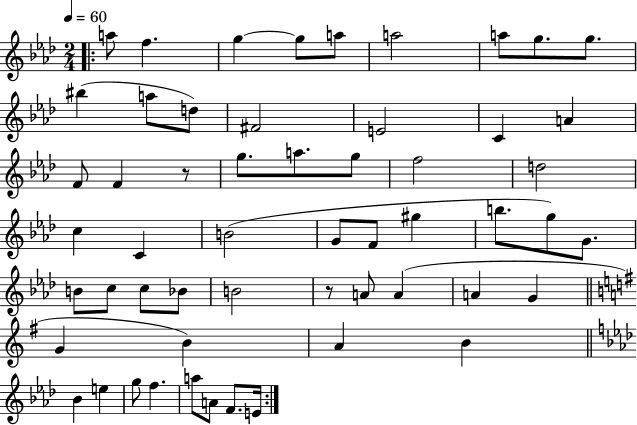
A5/e F5/q. G5/q G5/e A5/e A5/h A5/e G5/e. G5/e. B#5/q A5/e D5/e F#4/h E4/h C4/q A4/q F4/e F4/q R/e G5/e. A5/e. G5/e F5/h D5/h C5/q C4/q B4/h G4/e F4/e G#5/q B5/e. G5/e G4/e. B4/e C5/e C5/e Bb4/e B4/h R/e A4/e A4/q A4/q G4/q G4/q B4/q A4/q B4/q Bb4/q E5/q G5/e F5/q. A5/e A4/e F4/e. E4/s